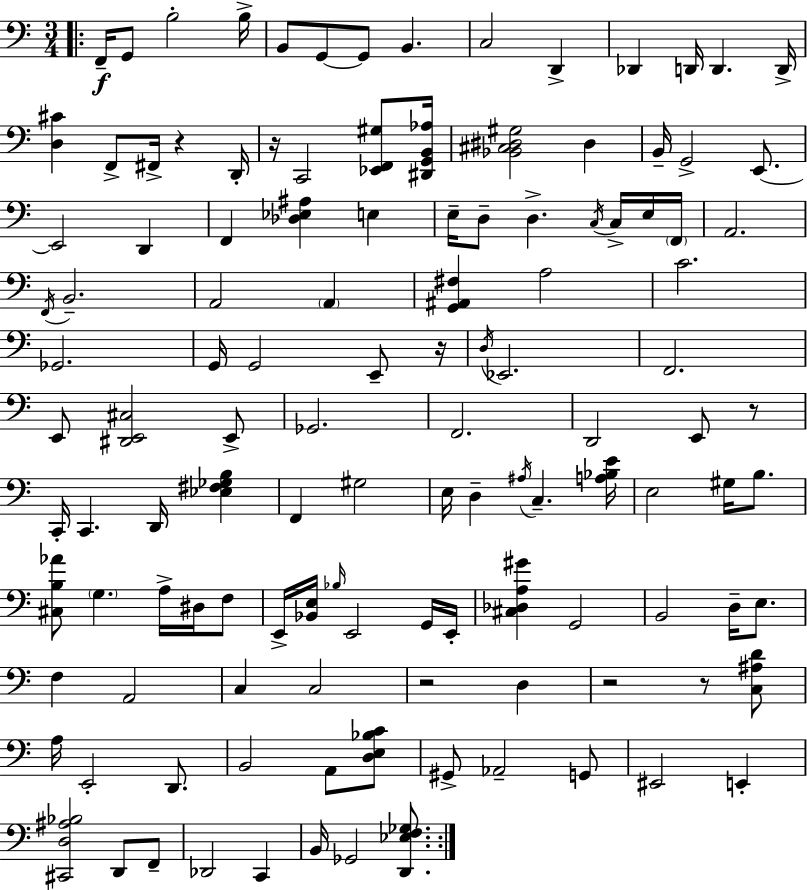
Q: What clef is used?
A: bass